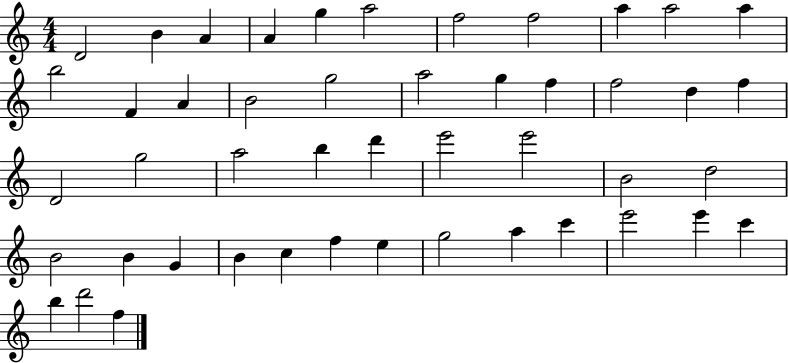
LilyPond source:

{
  \clef treble
  \numericTimeSignature
  \time 4/4
  \key c \major
  d'2 b'4 a'4 | a'4 g''4 a''2 | f''2 f''2 | a''4 a''2 a''4 | \break b''2 f'4 a'4 | b'2 g''2 | a''2 g''4 f''4 | f''2 d''4 f''4 | \break d'2 g''2 | a''2 b''4 d'''4 | e'''2 e'''2 | b'2 d''2 | \break b'2 b'4 g'4 | b'4 c''4 f''4 e''4 | g''2 a''4 c'''4 | e'''2 e'''4 c'''4 | \break b''4 d'''2 f''4 | \bar "|."
}